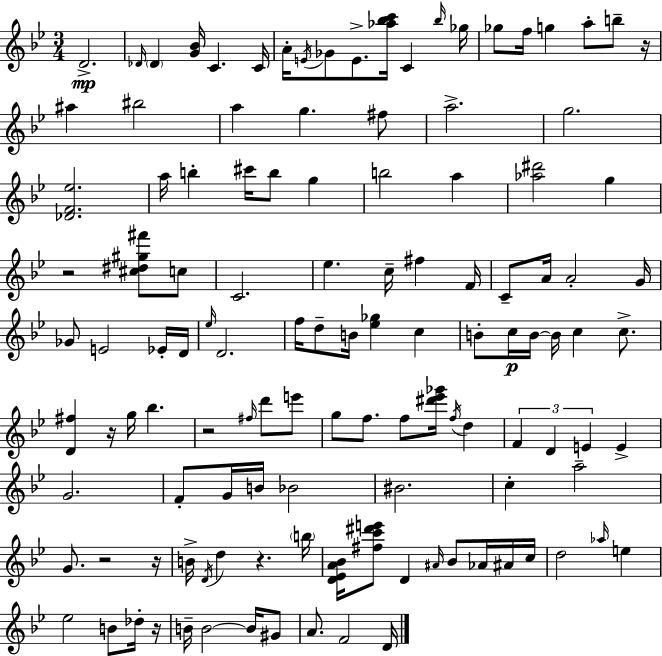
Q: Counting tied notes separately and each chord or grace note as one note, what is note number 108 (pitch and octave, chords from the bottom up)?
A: B4